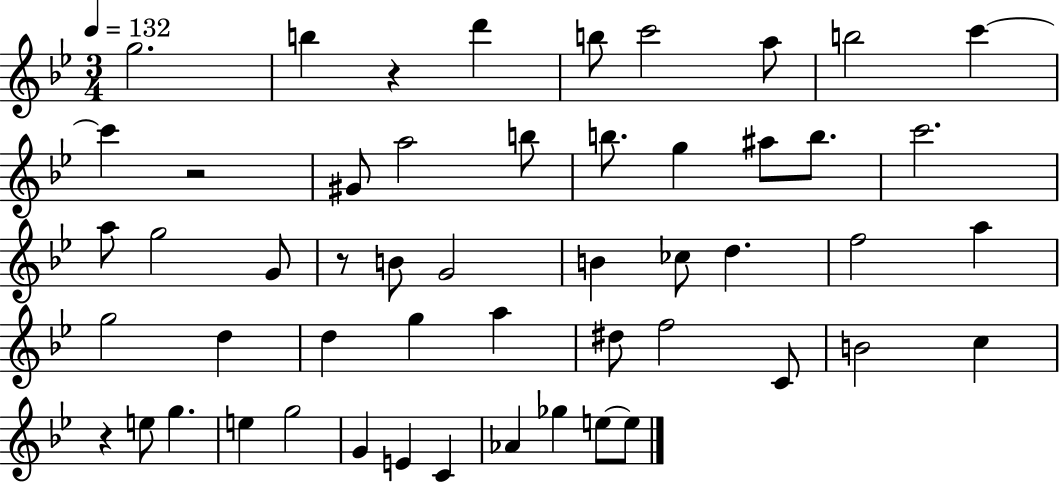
G5/h. B5/q R/q D6/q B5/e C6/h A5/e B5/h C6/q C6/q R/h G#4/e A5/h B5/e B5/e. G5/q A#5/e B5/e. C6/h. A5/e G5/h G4/e R/e B4/e G4/h B4/q Cb5/e D5/q. F5/h A5/q G5/h D5/q D5/q G5/q A5/q D#5/e F5/h C4/e B4/h C5/q R/q E5/e G5/q. E5/q G5/h G4/q E4/q C4/q Ab4/q Gb5/q E5/e E5/e